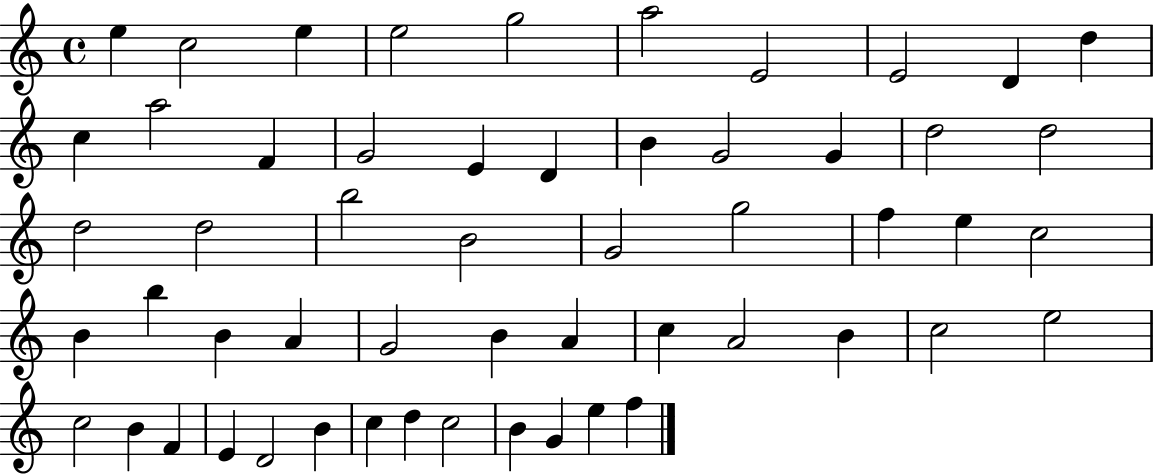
E5/q C5/h E5/q E5/h G5/h A5/h E4/h E4/h D4/q D5/q C5/q A5/h F4/q G4/h E4/q D4/q B4/q G4/h G4/q D5/h D5/h D5/h D5/h B5/h B4/h G4/h G5/h F5/q E5/q C5/h B4/q B5/q B4/q A4/q G4/h B4/q A4/q C5/q A4/h B4/q C5/h E5/h C5/h B4/q F4/q E4/q D4/h B4/q C5/q D5/q C5/h B4/q G4/q E5/q F5/q